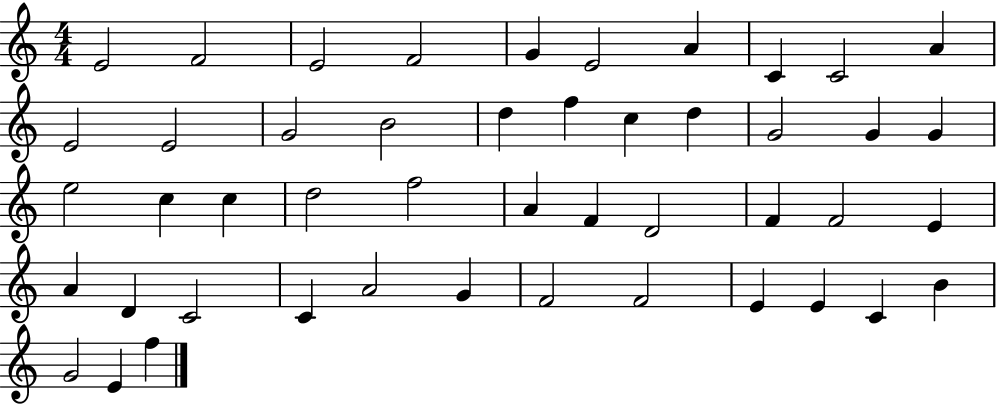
{
  \clef treble
  \numericTimeSignature
  \time 4/4
  \key c \major
  e'2 f'2 | e'2 f'2 | g'4 e'2 a'4 | c'4 c'2 a'4 | \break e'2 e'2 | g'2 b'2 | d''4 f''4 c''4 d''4 | g'2 g'4 g'4 | \break e''2 c''4 c''4 | d''2 f''2 | a'4 f'4 d'2 | f'4 f'2 e'4 | \break a'4 d'4 c'2 | c'4 a'2 g'4 | f'2 f'2 | e'4 e'4 c'4 b'4 | \break g'2 e'4 f''4 | \bar "|."
}